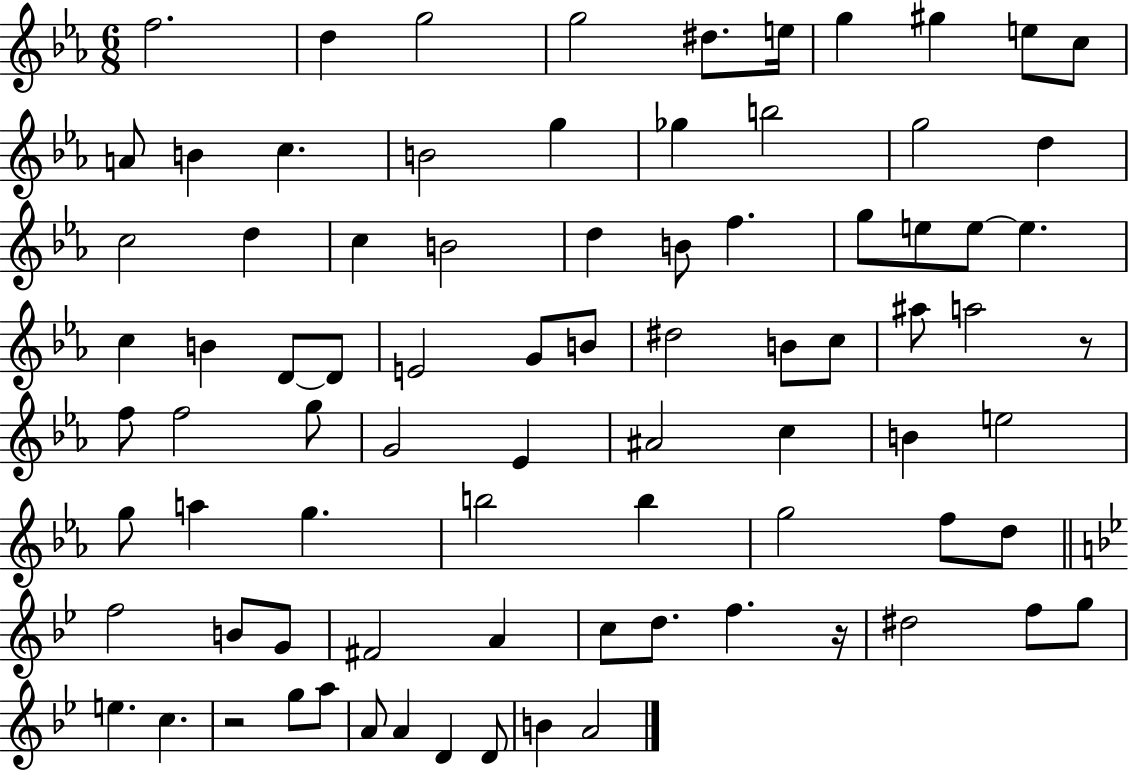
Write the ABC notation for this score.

X:1
T:
M:6/8
L:1/8
K:Eb
f6 | d2 g4 | g4 ^d3/2 =e/2 | g2 ^g2 =e c |
=A =B2 c3 | =B4 g2 | _g2 =b4 | g4 d2 |
c4 d2 | c2 =B4 | d2 =B f3 | g =e =e- =e3 |
c2 =B2 D- D | =E4 G =B | ^d4 =B c | ^a =a4 z |
f f4 g | G4 E2 | ^A4 c2 | =B2 =e4 |
g =a2 g3 | =b4 =b2 | g4 f d ||
K:Bb
f4 =B G | ^F4 A2 | c d3/2 f3 z/2 | ^d4 f g |
=e3 c3 | z4 g a | A A2 D2 D | =B2 A4 |]